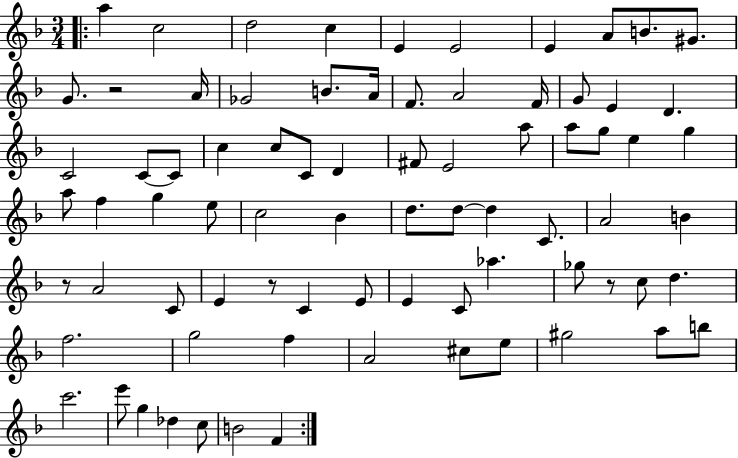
A5/q C5/h D5/h C5/q E4/q E4/h E4/q A4/e B4/e. G#4/e. G4/e. R/h A4/s Gb4/h B4/e. A4/s F4/e. A4/h F4/s G4/e E4/q D4/q. C4/h C4/e C4/e C5/q C5/e C4/e D4/q F#4/e E4/h A5/e A5/e G5/e E5/q G5/q A5/e F5/q G5/q E5/e C5/h Bb4/q D5/e. D5/e D5/q C4/e. A4/h B4/q R/e A4/h C4/e E4/q R/e C4/q E4/e E4/q C4/e Ab5/q. Gb5/e R/e C5/e D5/q. F5/h. G5/h F5/q A4/h C#5/e E5/e G#5/h A5/e B5/e C6/h. E6/e G5/q Db5/q C5/e B4/h F4/q